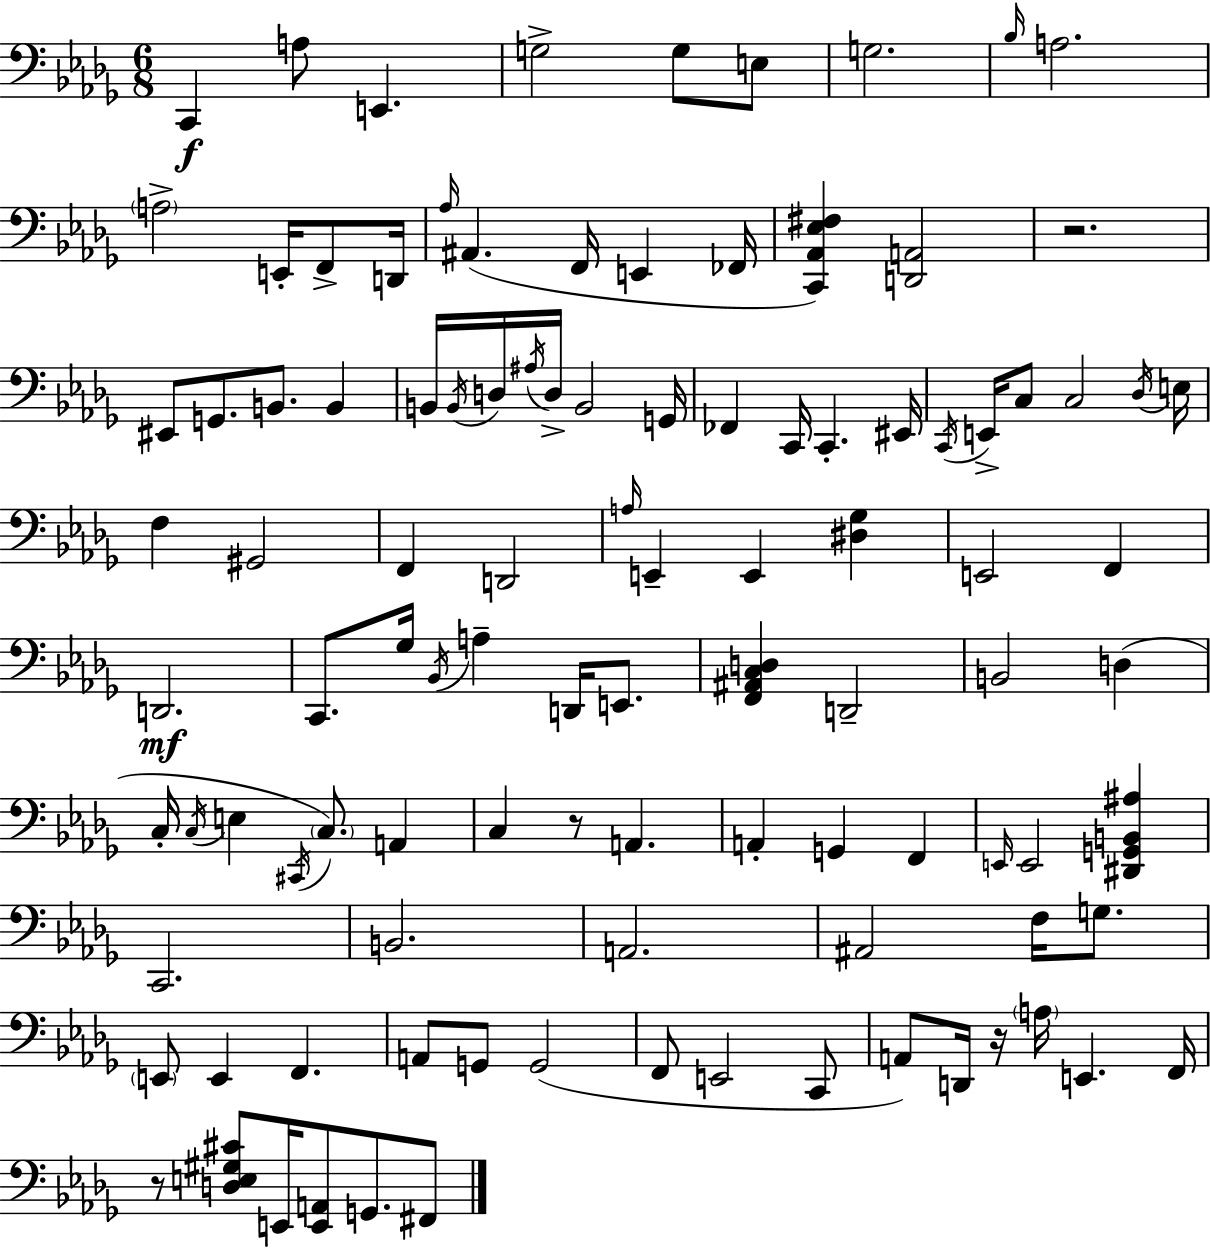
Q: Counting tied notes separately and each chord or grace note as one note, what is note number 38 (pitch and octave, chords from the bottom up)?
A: C3